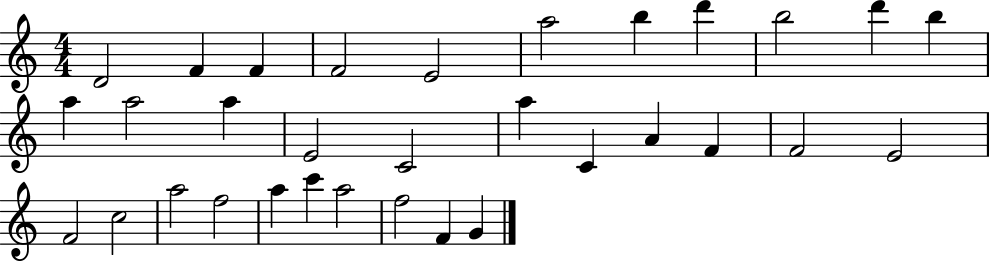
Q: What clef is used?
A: treble